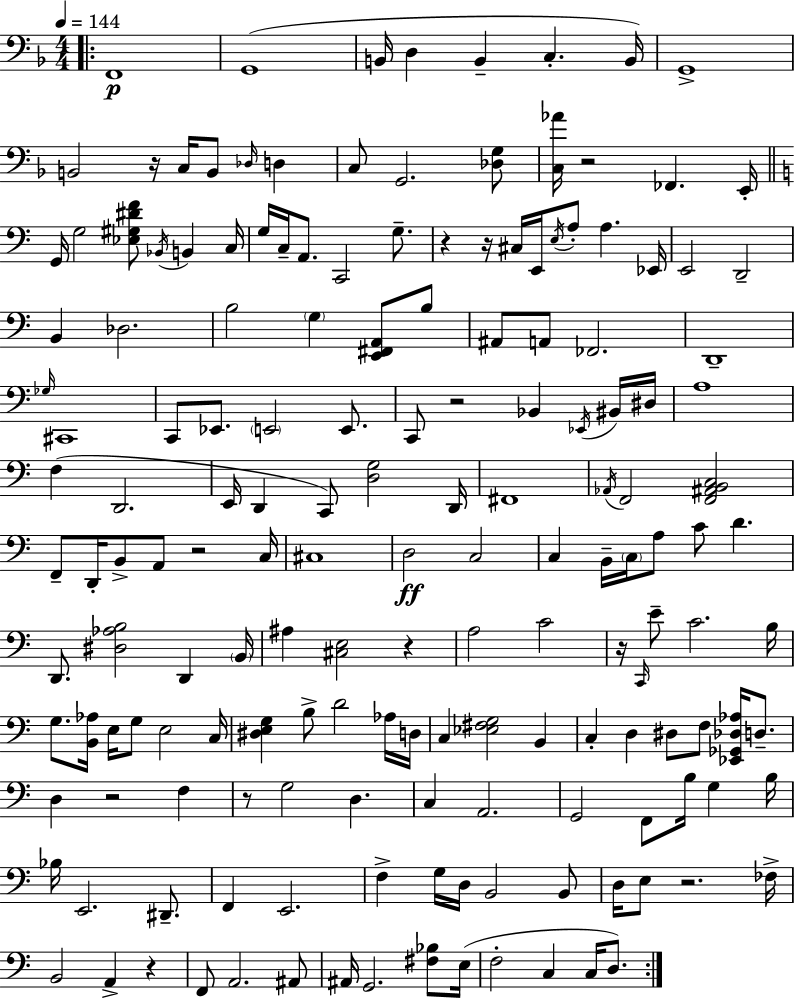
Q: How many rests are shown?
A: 12